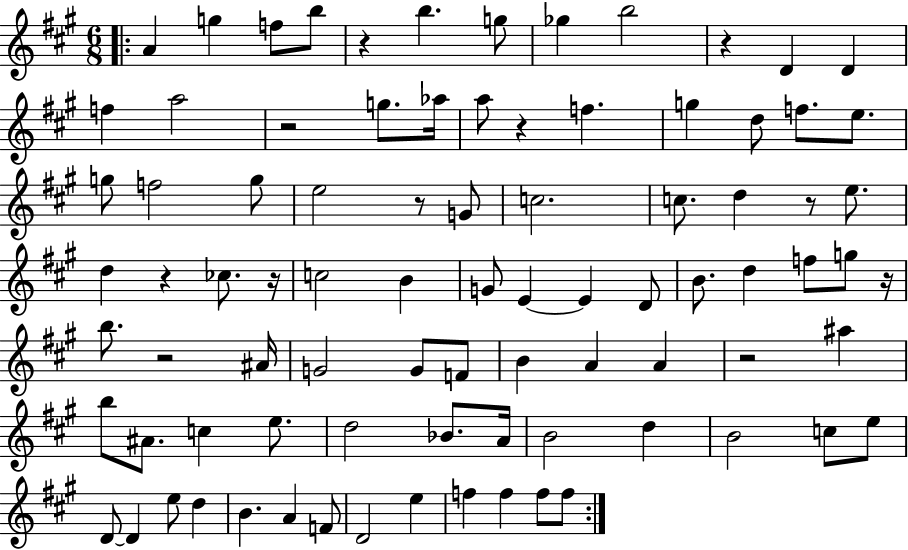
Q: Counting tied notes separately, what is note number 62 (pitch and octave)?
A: E5